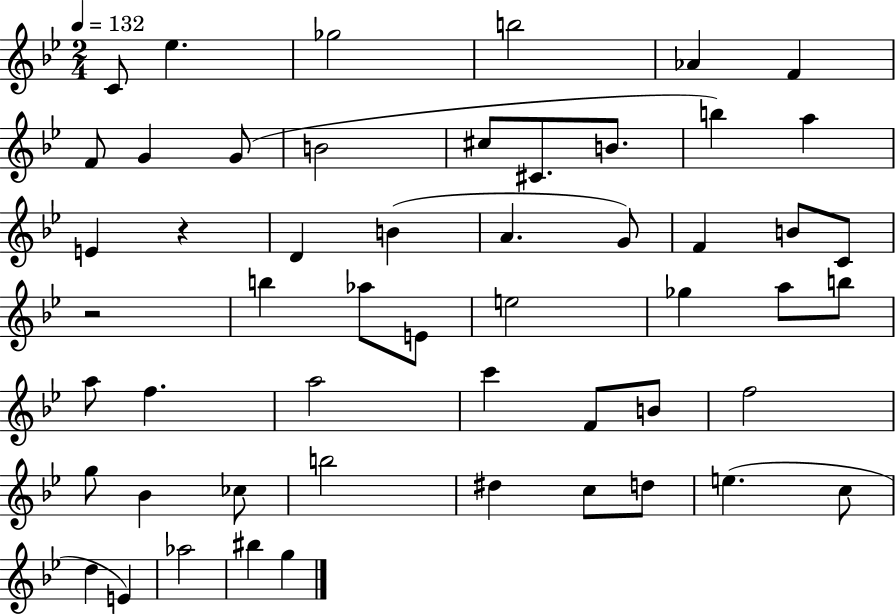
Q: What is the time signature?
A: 2/4